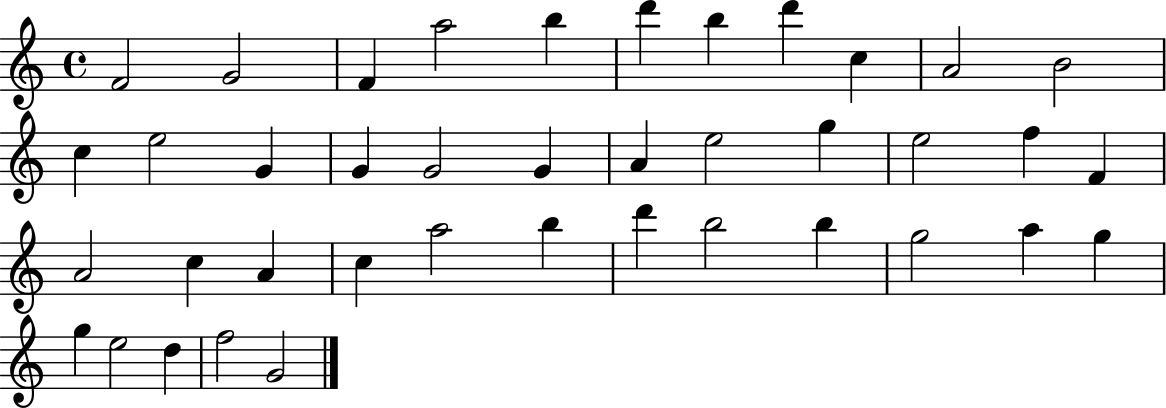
X:1
T:
M:C
L:1/8
K:C
F4 G4 | F2 a4 b2 | d'2 b2 d'2 c2 | A4 B4 |
c2 e4 G2 | G2 G4 G2 | A2 e4 g2 | e4 f2 F2 |
A4 c2 A2 | c2 a4 b2 | d'2 b4 b2 | g4 a2 g2 |
g2 e4 d2 | f4 G4 |]